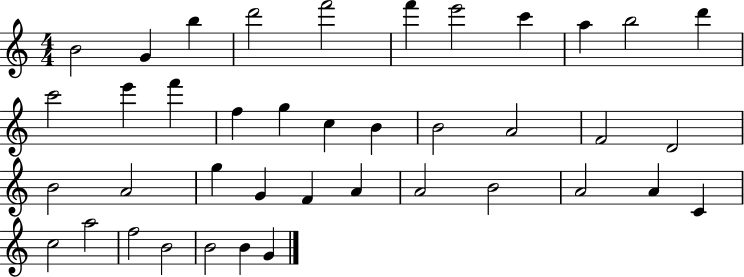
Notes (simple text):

B4/h G4/q B5/q D6/h F6/h F6/q E6/h C6/q A5/q B5/h D6/q C6/h E6/q F6/q F5/q G5/q C5/q B4/q B4/h A4/h F4/h D4/h B4/h A4/h G5/q G4/q F4/q A4/q A4/h B4/h A4/h A4/q C4/q C5/h A5/h F5/h B4/h B4/h B4/q G4/q